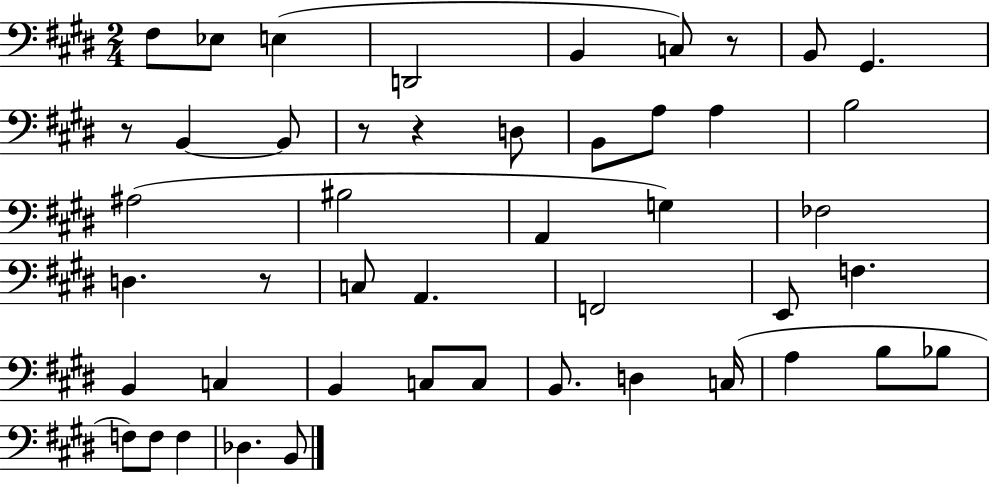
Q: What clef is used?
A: bass